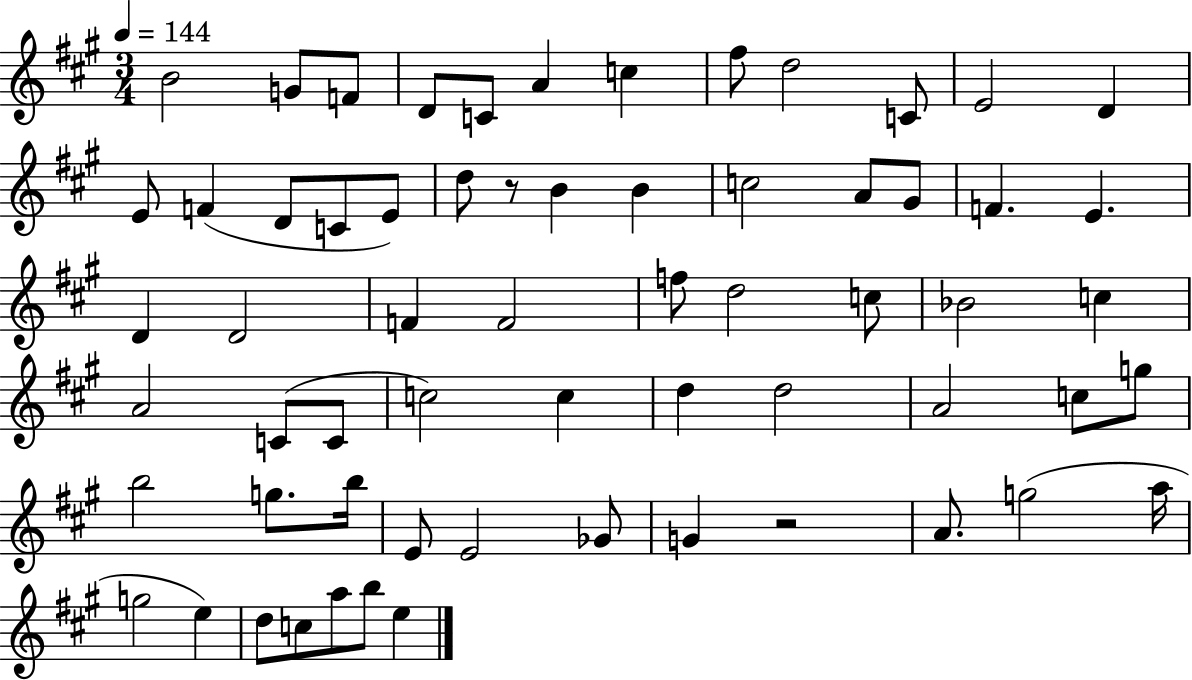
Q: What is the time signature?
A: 3/4